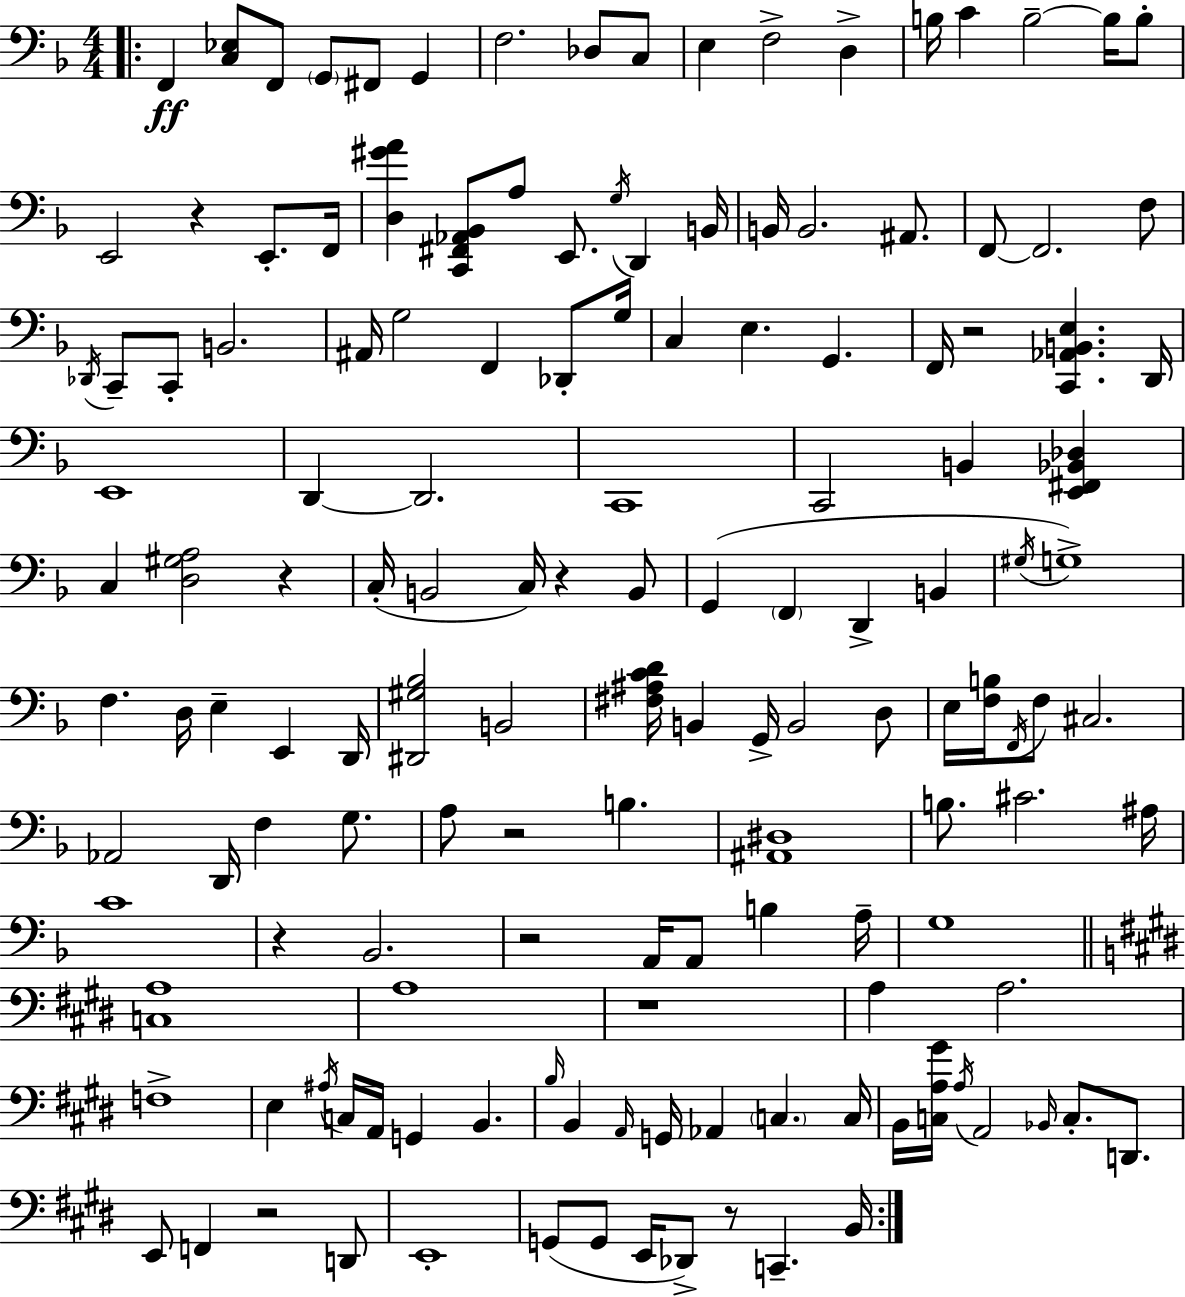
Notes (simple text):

F2/q [C3,Eb3]/e F2/e G2/e F#2/e G2/q F3/h. Db3/e C3/e E3/q F3/h D3/q B3/s C4/q B3/h B3/s B3/e E2/h R/q E2/e. F2/s [D3,G#4,A4]/q [C2,F#2,Ab2,Bb2]/e A3/e E2/e. {G3/s} D2/q B2/s B2/s B2/h. A#2/e. F2/e F2/h. F3/e {Db2/s} C2/e C2/e B2/h. A#2/s G3/h F2/q Db2/e G3/s C3/q E3/q. G2/q. F2/s R/h [C2,Ab2,B2,E3]/q. D2/s E2/w D2/q D2/h. C2/w C2/h B2/q [E2,F#2,Bb2,Db3]/q C3/q [D3,G#3,A3]/h R/q C3/s B2/h C3/s R/q B2/e G2/q F2/q D2/q B2/q {G#3/s} G3/w F3/q. D3/s E3/q E2/q D2/s [D#2,G#3,Bb3]/h B2/h [F#3,A#3,C4,D4]/s B2/q G2/s B2/h D3/e E3/s [F3,B3]/s {F2/s} F3/e C#3/h. Ab2/h D2/s F3/q G3/e. A3/e R/h B3/q. [A#2,D#3]/w B3/e. C#4/h. A#3/s C4/w R/q Bb2/h. R/h A2/s A2/e B3/q A3/s G3/w [C3,A3]/w A3/w R/w A3/q A3/h. F3/w E3/q {A#3/s} C3/s A2/s G2/q B2/q. {B3/s} B2/q {A2/s} G2/s Ab2/q C3/q. C3/s B2/s [C3,A3,G#4]/s {A3/s} A2/h {Bb2/s} C3/e. D2/e. E2/e F2/q R/h D2/e E2/w G2/e G2/e E2/s Db2/e R/e C2/q. B2/s